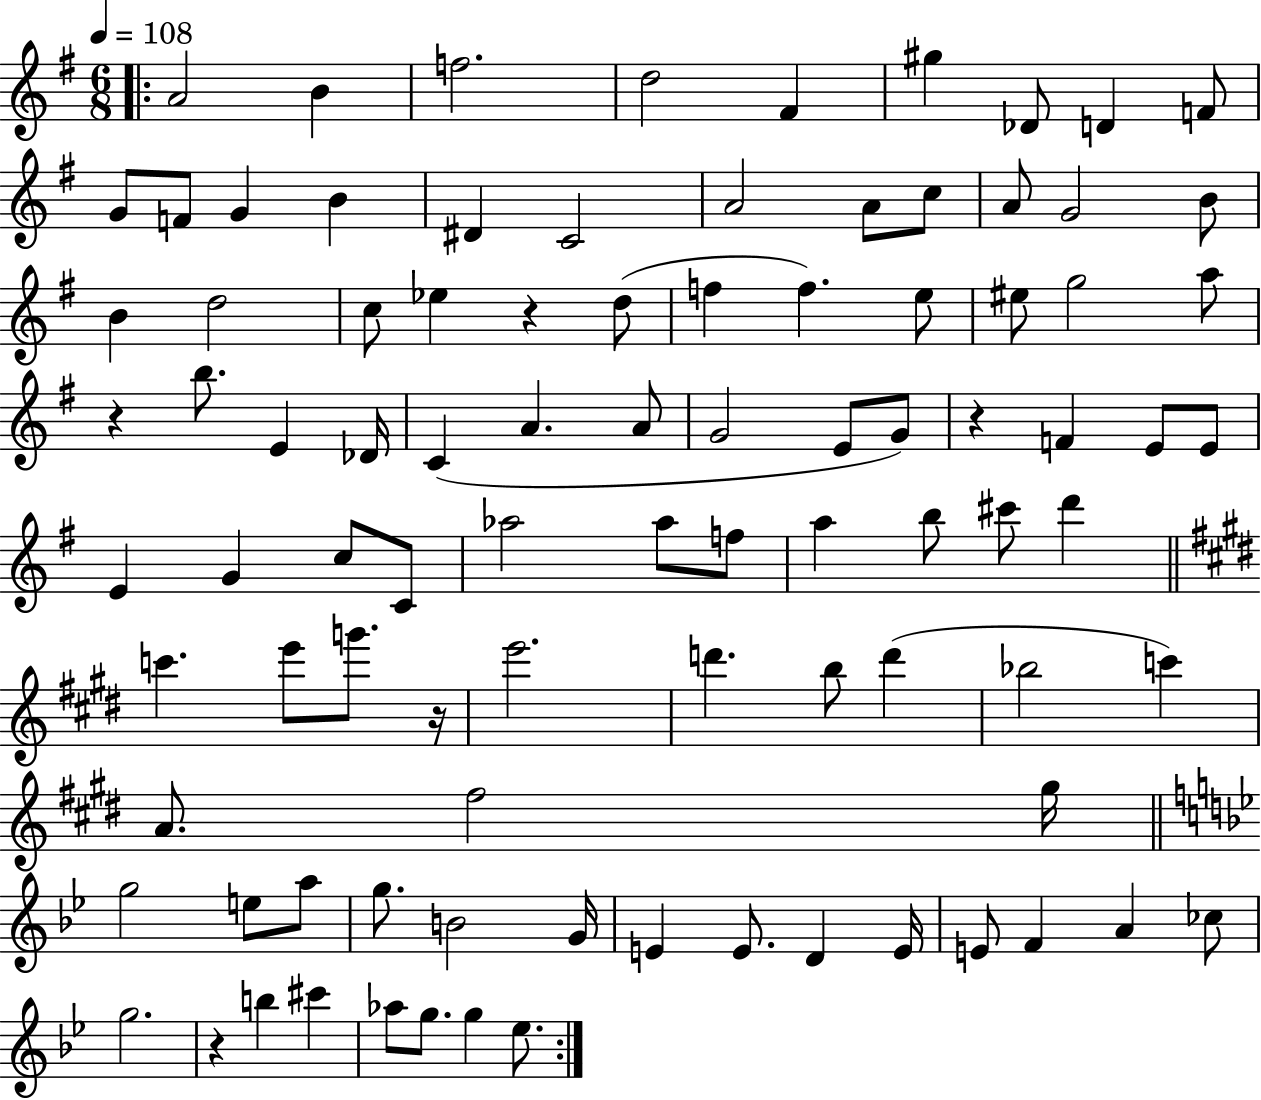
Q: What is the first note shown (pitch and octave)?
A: A4